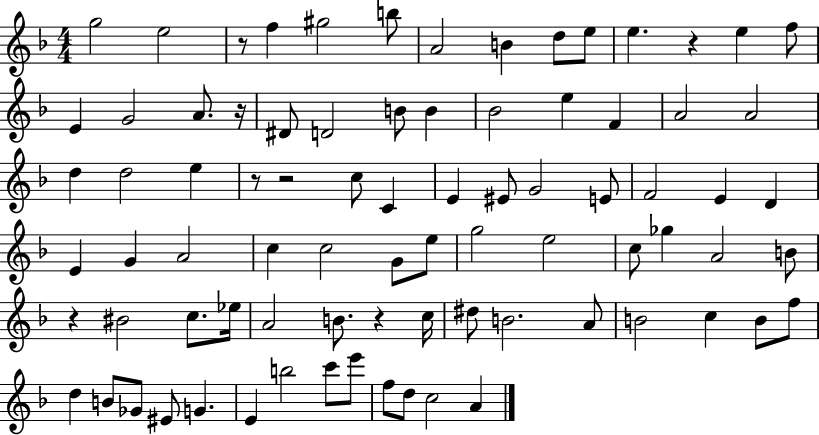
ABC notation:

X:1
T:
M:4/4
L:1/8
K:F
g4 e4 | z f2 ^g4 =b | A4 =B2 d e | e3 z2 e2 f |
E2 G4 A3/2 z/2 | ^D =D4 =B =B2 | B4 e2 F2 | A4 A4 |
d2 d4 e2 | z z4 c C2 | E2 ^E G4 =E | F4 E2 D2 |
E2 G2 A4 | c2 c4 G e | g4 e4 | c _g2 A4 =B |
z2 ^B4 c3/2 _e/2 | A4 =B3/2 z2 c/2 | ^d =B6 A | =B4 c2 =B f |
d2 =B _G ^E =G3 | E2 =b4 c' e' | f d c4 A2 |]